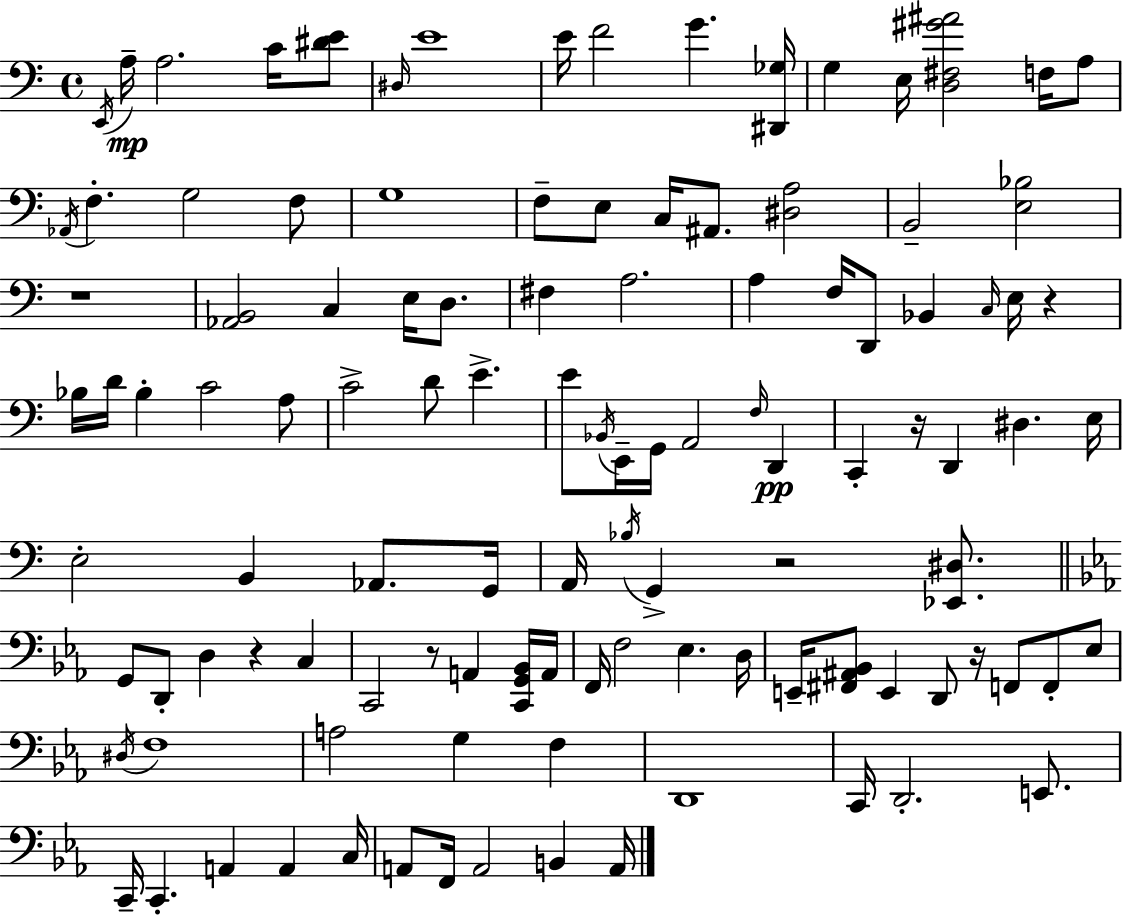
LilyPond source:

{
  \clef bass
  \time 4/4
  \defaultTimeSignature
  \key c \major
  \acciaccatura { e,16 }\mp a16-- a2. c'16 <dis' e'>8 | \grace { dis16 } e'1 | e'16 f'2 g'4. <dis, ges>16 | g4 e16 <d fis gis' ais'>2 f16 a8 | \break \acciaccatura { aes,16 } f4.-. g2 f8 | g1 | f8-- e8 c16 ais,8. <dis a>2 | b,2-- <e bes>2 | \break r1 | <aes, b,>2 c4 e16 d8. | fis4 a2. | a4 f16 d,8 bes,4 \grace { c16 } e16 r4 | \break bes16 d'16 bes4-. c'2 a8 | c'2-> d'8 e'4.-> | e'8 \acciaccatura { bes,16 } e,16-- g,16 a,2 \grace { f16 } d,4\pp | c,4-. r16 d,4 dis4. e16 | \break e2-. b,4 aes,8. g,16 | a,16 \acciaccatura { bes16 } g,4-> r2 <ees, dis>8. | \bar "||" \break \key ees \major g,8 d,8-. d4 r4 c4 | c,2 r8 a,4 <c, g, bes,>16 a,16 | f,16 f2 ees4. d16 | e,16-- <fis, ais, bes,>8 e,4 d,8 r16 f,8 f,8-. ees8 | \break \acciaccatura { dis16 } f1 | a2 g4 f4 | d,1 | c,16 d,2.-. e,8. | \break c,16-- c,4.-. a,4 a,4 c16 | a,8 f,16 a,2 b,4 a,16 | \bar "|."
}